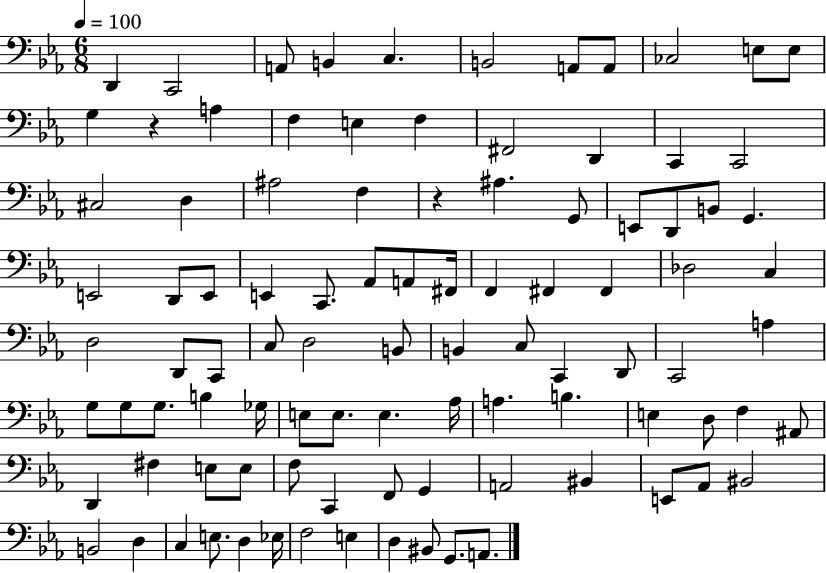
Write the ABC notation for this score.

X:1
T:
M:6/8
L:1/8
Q:1/4=100
K:Eb clef=bass
D,,2 C,,4 | =A,, =B,,2 C,3 | =B,,4 =A,, =A,, | _C,4 =E, =E, |
G,2 z2 =A,2 | F,2 =E,2 F,2 | ^F,,4 D,,2 | C,,2 C,,4 |
^C,4 D,2 | ^A,4 F,2 | z2 ^A,3 G,, | =E,, D,, =B,, G,,3 |
=E,,4 D,, =E,, | =E,,2 C,,3/2 A,, =A,, ^F,,/2 | F,,2 ^F,,2 ^F,,2 | _D,4 C,2 |
D,4 D,, C,, | C, D,4 =B,, | =B,,2 C, C,,2 D,, | C,,4 =A,2 |
G, G, G,3/2 =B,2 _G,/2 | =E, =E,3/2 =E,3 A,/2 | =A,3 =B,3 | =E,2 D, F,2 ^A,, |
D,,2 ^F,2 =E, =E, | F, C,,2 F,, G,,2 | =A,,4 ^B,,2 | =E,, A,, ^B,,4 |
=B,,4 D,2 | C,2 =E,3/2 D,2 _E,/2 | F,4 =E,2 | D,2 ^B,, G,,3/2 =A,,3/2 |]